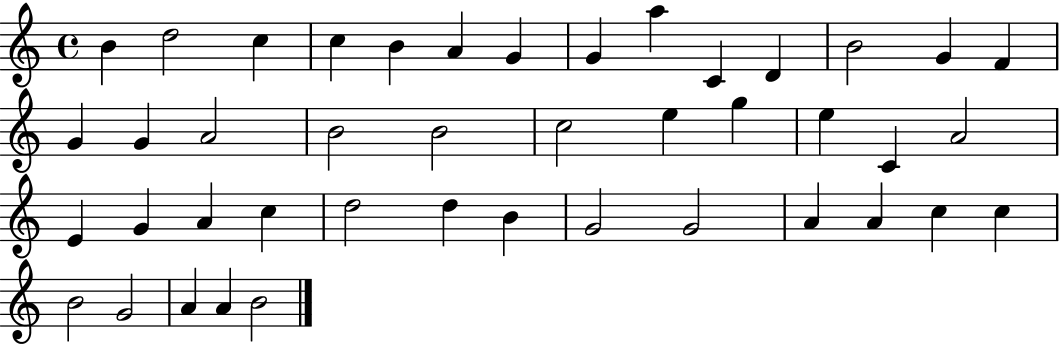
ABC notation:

X:1
T:
M:C
L:1/8
K:C
B2 d4 c2 | c2 B2 A2 G2 | G2 a2 C2 D2 | B4 G2 F2 |
G2 G2 A4 | B4 B4 | c4 e2 g2 | e2 C2 A4 |
E2 G2 A2 c2 | d4 d2 B2 | G4 G4 | A2 A2 c2 c2 |
B4 G4 | A2 A2 B4 |]